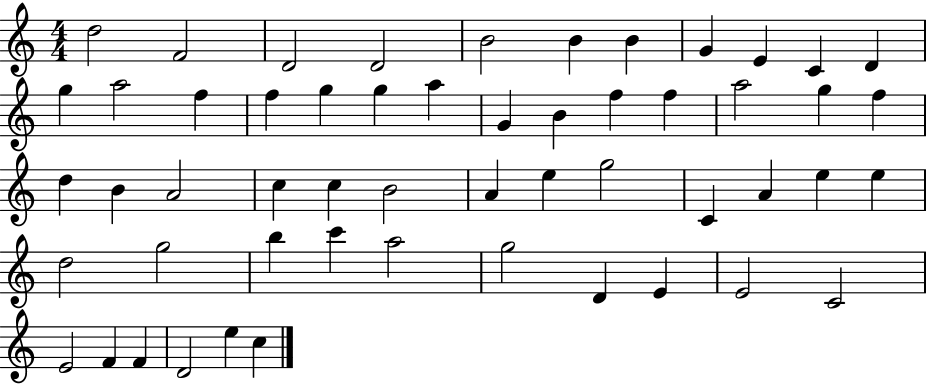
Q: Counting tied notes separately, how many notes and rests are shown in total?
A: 54